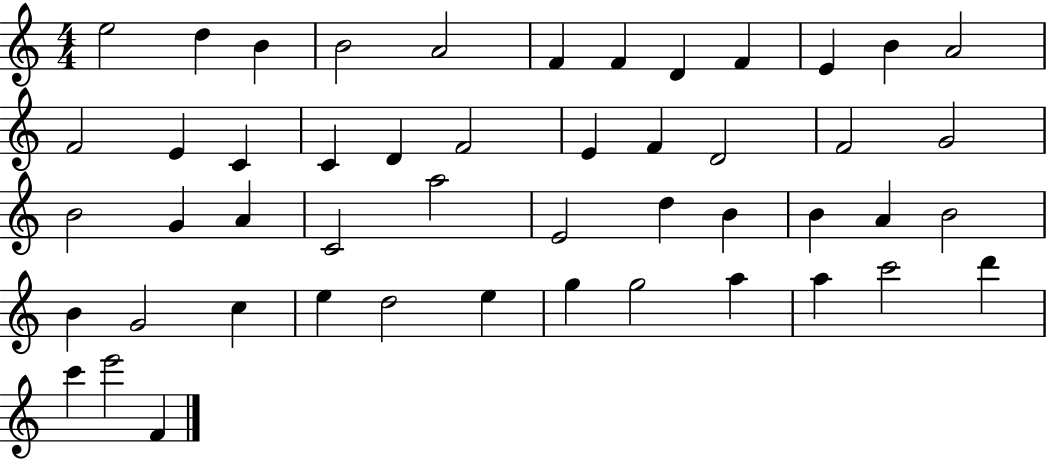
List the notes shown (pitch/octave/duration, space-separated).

E5/h D5/q B4/q B4/h A4/h F4/q F4/q D4/q F4/q E4/q B4/q A4/h F4/h E4/q C4/q C4/q D4/q F4/h E4/q F4/q D4/h F4/h G4/h B4/h G4/q A4/q C4/h A5/h E4/h D5/q B4/q B4/q A4/q B4/h B4/q G4/h C5/q E5/q D5/h E5/q G5/q G5/h A5/q A5/q C6/h D6/q C6/q E6/h F4/q